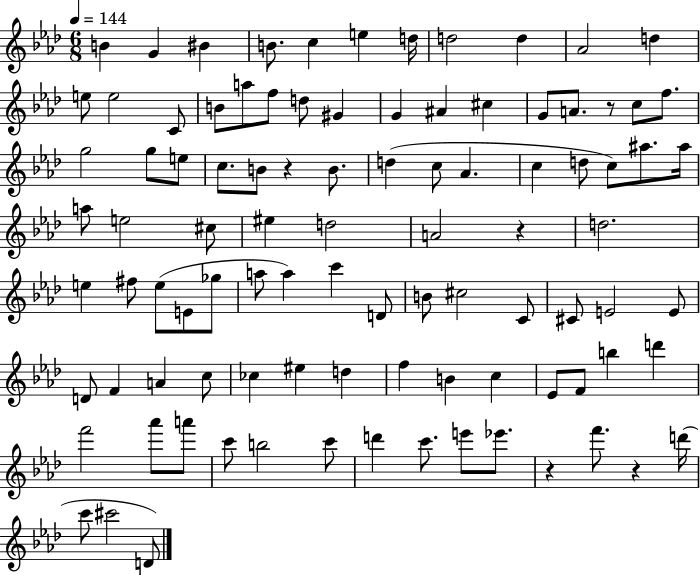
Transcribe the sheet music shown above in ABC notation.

X:1
T:
M:6/8
L:1/8
Q:1/4=144
K:Ab
=B2 G2 ^B2 | =B3/2 c2 =e2 =d/2 | =d4 =d2 | A4 =d2 |
=e =e4 C | =B =a f =d ^G2 | G2 ^A2 ^c2 | G =A3/2 z c f3/2 |
g4 g =e | c3/2 =B z2 =B3/2 | (=d2 c A3 | c2 =d c) ^a3/2 ^a/2 |
=a =e4 ^c | ^e2 =d4 | =A4 z2 | =d6 |
=e2 ^f (=e =E _g | =a =a2) c'2 =D | =B ^c4 =C | ^C =E4 =E |
=D F2 =A2 c | _c2 ^e2 =d2 | f2 =B2 c2 | E F =b2 =d'2 |
f'4 a' =a' | c' =b4 c' | =d'2 c'3/2 =e' _e'3/2 | z2 f'3/2 z2 (=d'/2 |
c' ^c'4 =D) |]